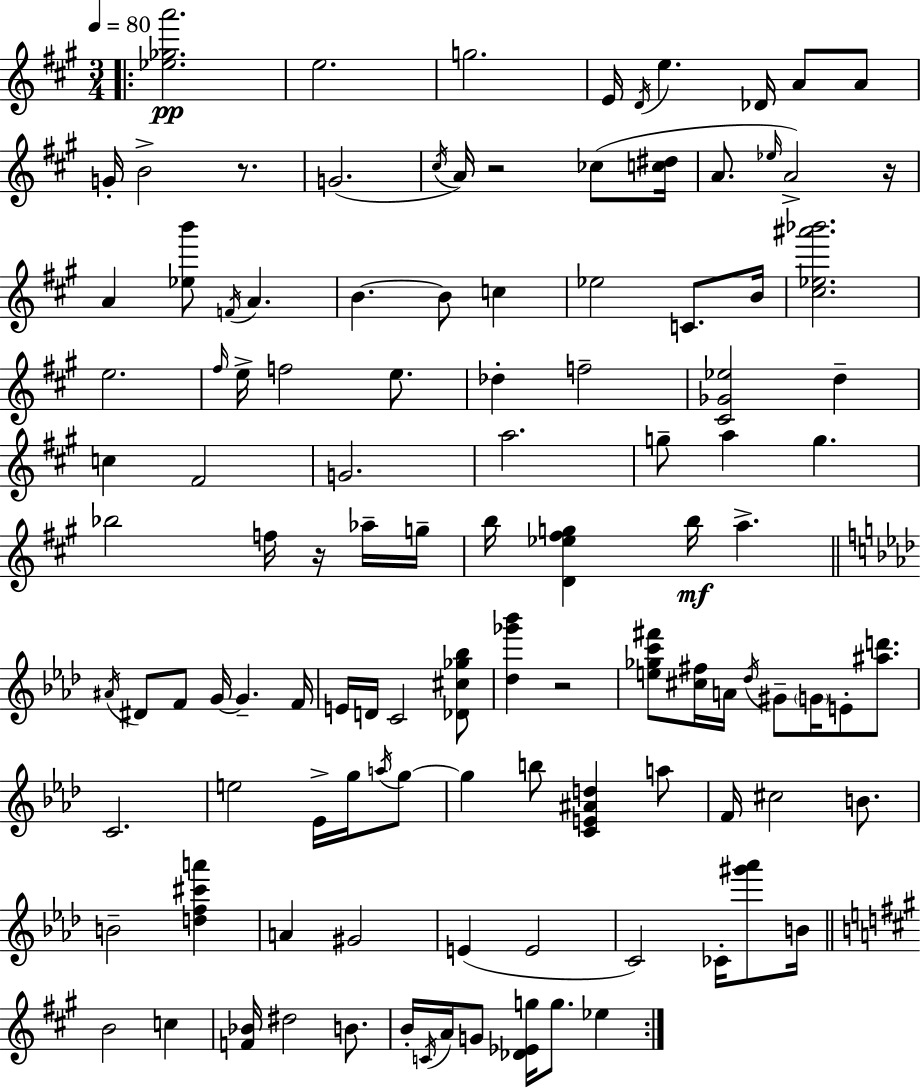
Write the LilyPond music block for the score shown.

{
  \clef treble
  \numericTimeSignature
  \time 3/4
  \key a \major
  \tempo 4 = 80
  \repeat volta 2 { \bar ".|:" <ees'' ges'' a'''>2.\pp | e''2. | g''2. | e'16 \acciaccatura { d'16 } e''4. des'16 a'8 a'8 | \break g'16-. b'2-> r8. | g'2.( | \acciaccatura { cis''16 } a'16) r2 ces''8( <c'' dis''>16 | a'8. \grace { ees''16 } a'2->) r16 | \break a'4 <ees'' b'''>8 \acciaccatura { f'16 } a'4. | b'4.~ b'8 c''4 | ees''2 c'8. b'16 | <cis'' ees'' ais''' bes'''>2. | \break e''2. | \grace { fis''16 } e''16-> f''2 e''8. | des''4-. f''2-- | <cis' ges' ees''>2 d''4-- | \break c''4 fis'2 | g'2. | a''2. | g''8-- a''4 g''4. | \break bes''2 f''16 r16 aes''16-- g''16-- | b''16 <d' ees'' fis'' g''>4 b''16\mf a''4.-> | \bar "||" \break \key aes \major \acciaccatura { ais'16 } dis'8 f'8 g'16~ g'4.-- f'16 | e'16 d'16 c'2 <des' cis'' ges'' bes''>8 | <des'' ges''' bes'''>4 r2 | <e'' ges'' c''' fis'''>8 <cis'' fis''>16 a'16 \acciaccatura { des''16 } gis'8-- \parenthesize g'16 e'8-. <ais'' d'''>8. | \break c'2. | e''2 ees'16-> g''16 \acciaccatura { a''16 } g''8~ | g''4 b''8 <c' e' ais' d''>4 a''8 | f'16 cis''2 b'8. | \break b'2-- <d'' f'' cis''' a'''>4 | a'4 gis'2 | e'4( e'2 | c'2) ces'16-. <gis''' aes'''>8 b'16 | \break \bar "||" \break \key a \major b'2 c''4 | <f' bes'>16 dis''2 b'8. | b'16-. \acciaccatura { c'16 } a'16 g'8 <des' ees' g''>16 g''8. ees''4 | }
}